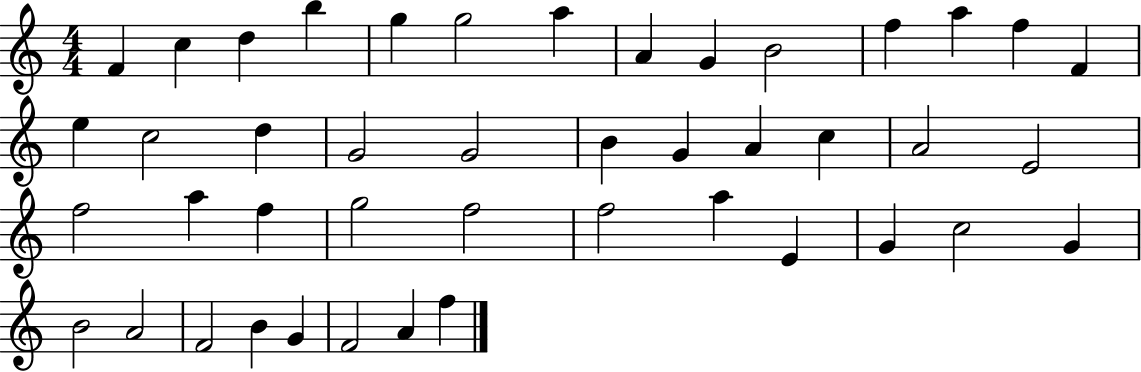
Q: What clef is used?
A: treble